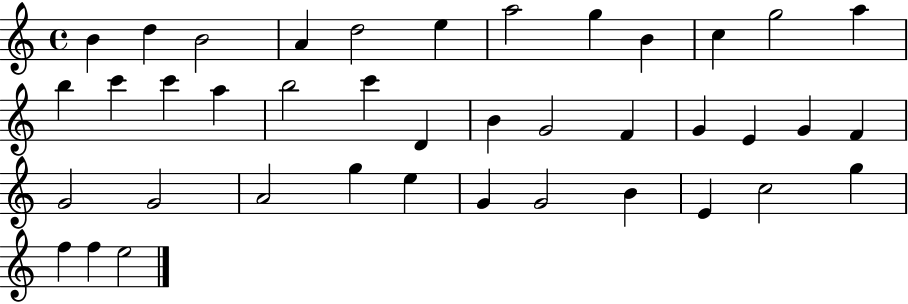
B4/q D5/q B4/h A4/q D5/h E5/q A5/h G5/q B4/q C5/q G5/h A5/q B5/q C6/q C6/q A5/q B5/h C6/q D4/q B4/q G4/h F4/q G4/q E4/q G4/q F4/q G4/h G4/h A4/h G5/q E5/q G4/q G4/h B4/q E4/q C5/h G5/q F5/q F5/q E5/h